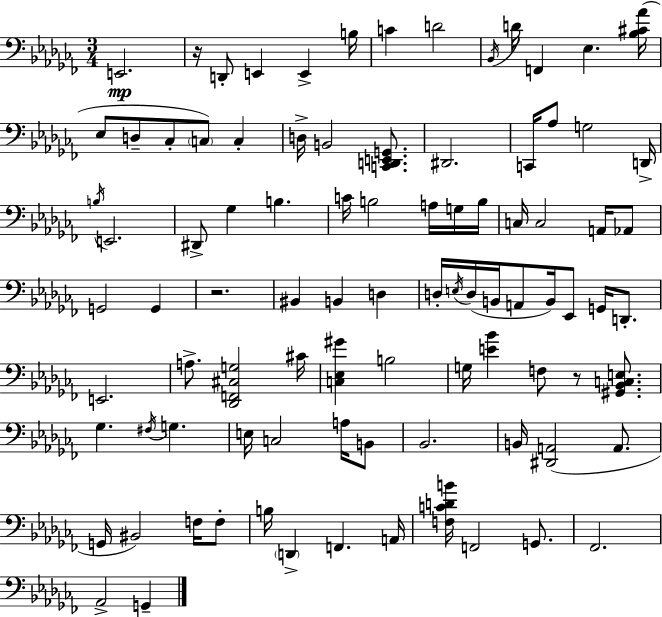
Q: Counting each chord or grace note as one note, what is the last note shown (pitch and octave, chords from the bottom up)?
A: G2